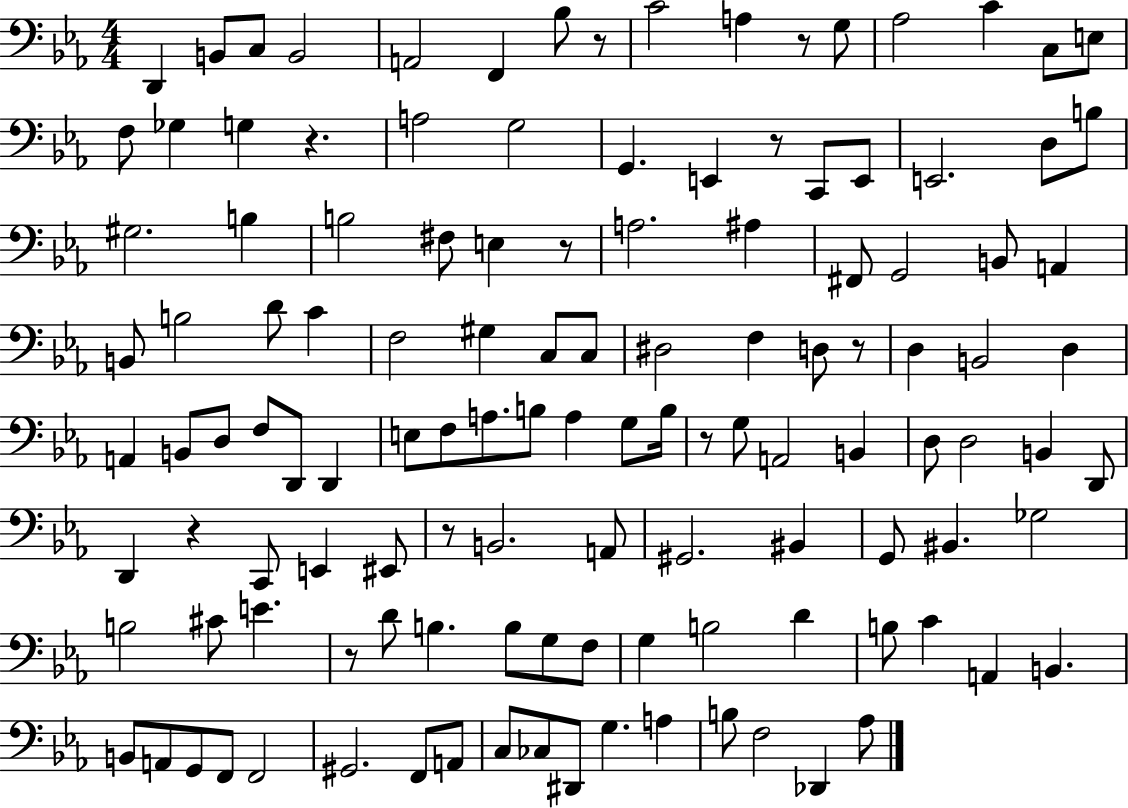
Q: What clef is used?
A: bass